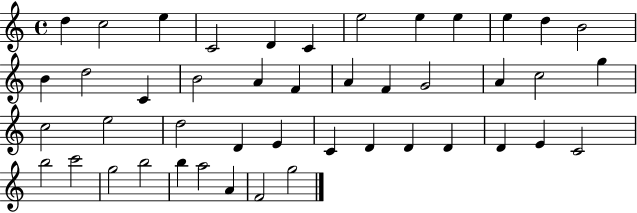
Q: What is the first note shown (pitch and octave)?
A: D5